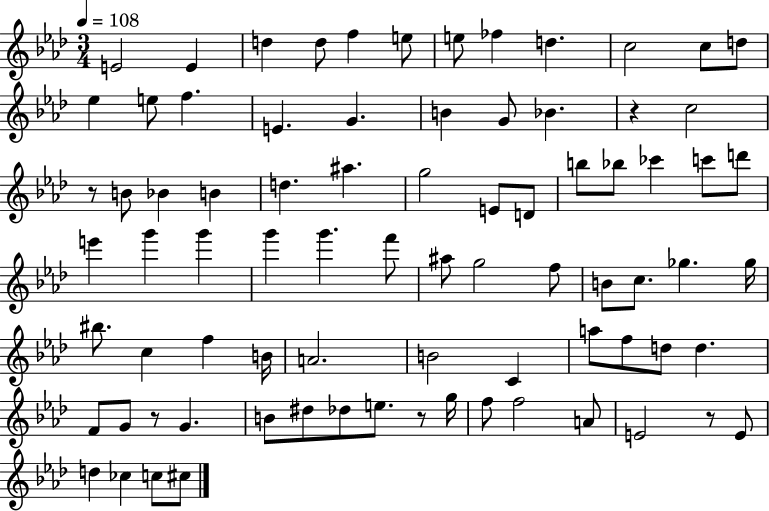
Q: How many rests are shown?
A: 5